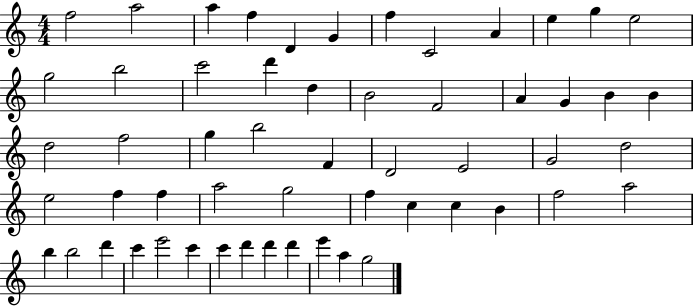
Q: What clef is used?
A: treble